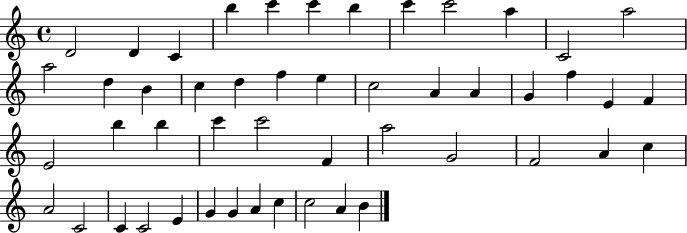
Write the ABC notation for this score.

X:1
T:
M:C
L:1/8
K:C
D4 D2 C2 | b2 c'2 c'2 b2 | c'2 c'4 a2 | C4 a4 |
a4 d2 B2 | c2 d2 f2 e2 | c4 A2 A2 | G2 f2 E2 F2 |
E4 b2 b2 | c'2 c'4 F2 | a4 G4 | F4 A2 c2 |
A4 C4 | C2 C4 E2 | G2 G2 A2 c2 | c4 A2 B2 |]